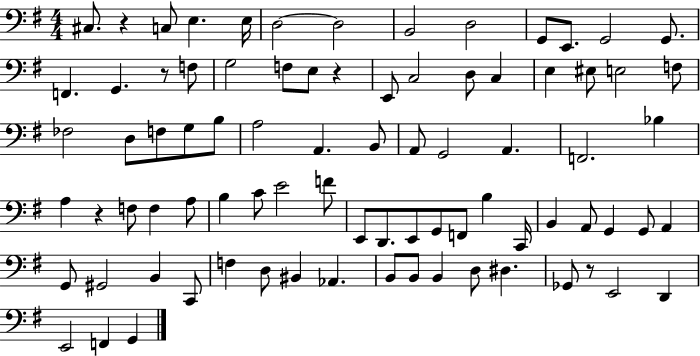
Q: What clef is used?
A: bass